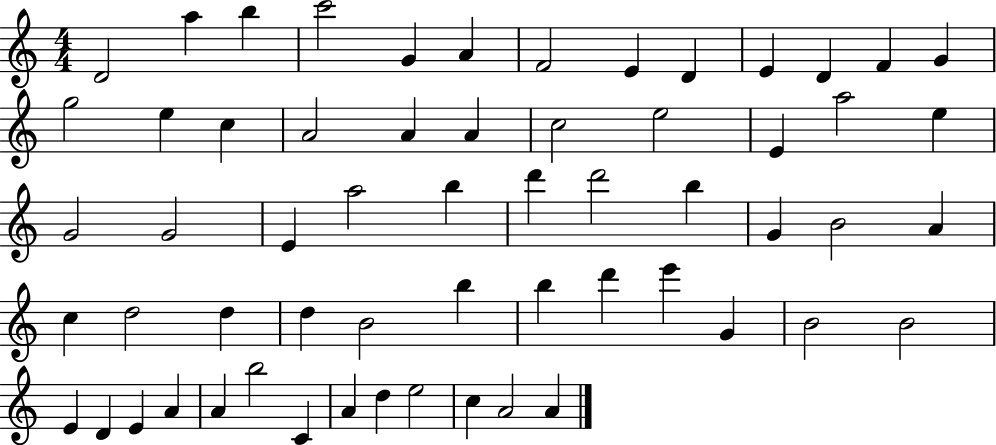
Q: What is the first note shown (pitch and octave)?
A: D4